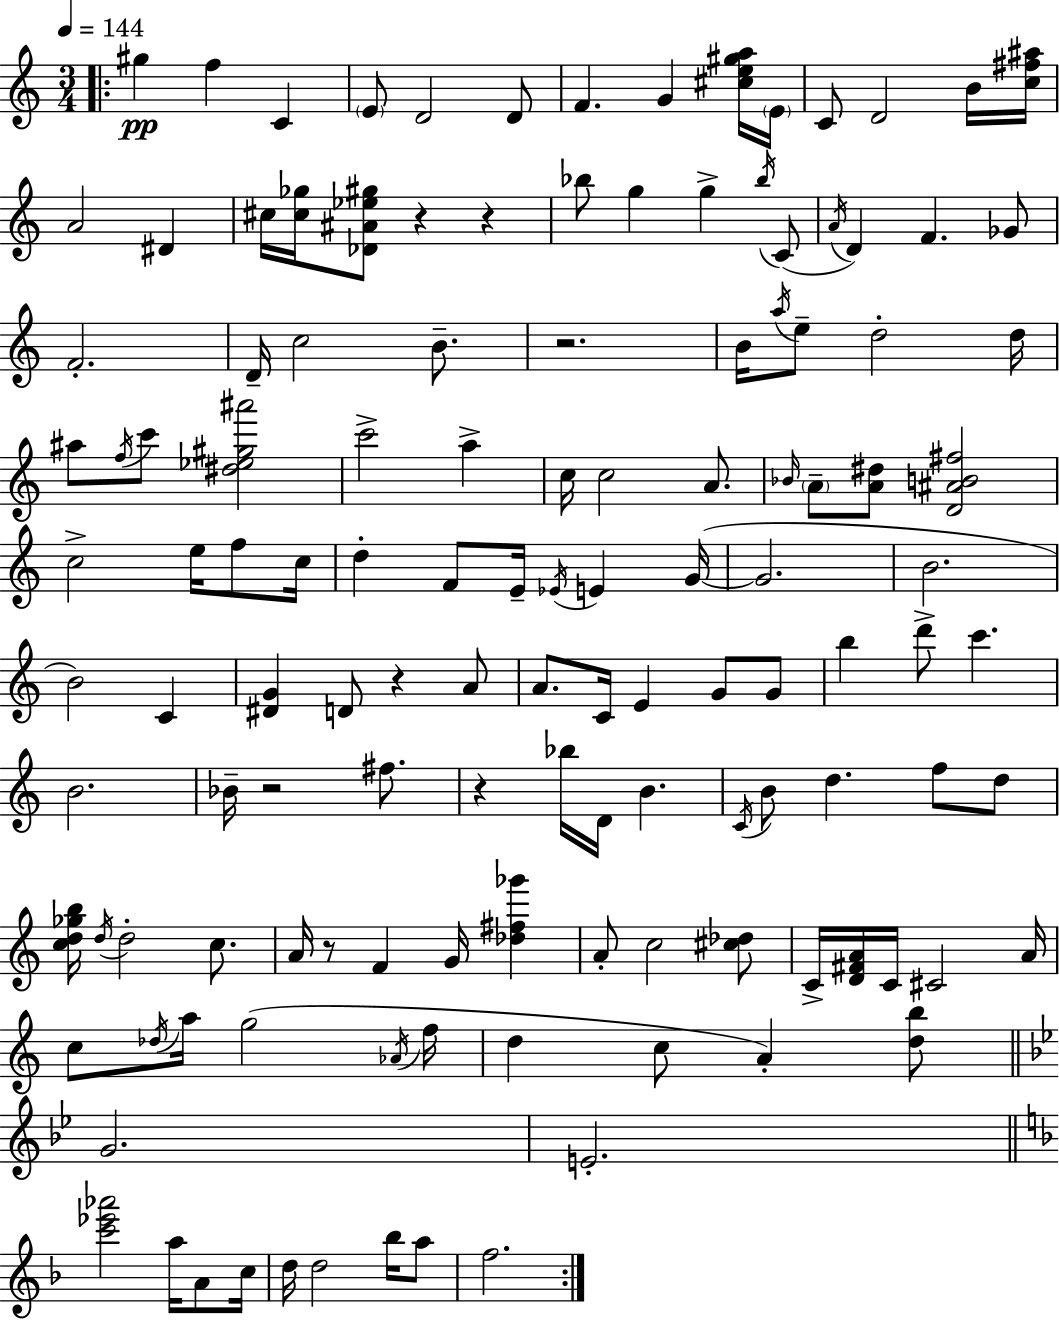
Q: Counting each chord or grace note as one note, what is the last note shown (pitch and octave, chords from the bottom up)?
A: F5